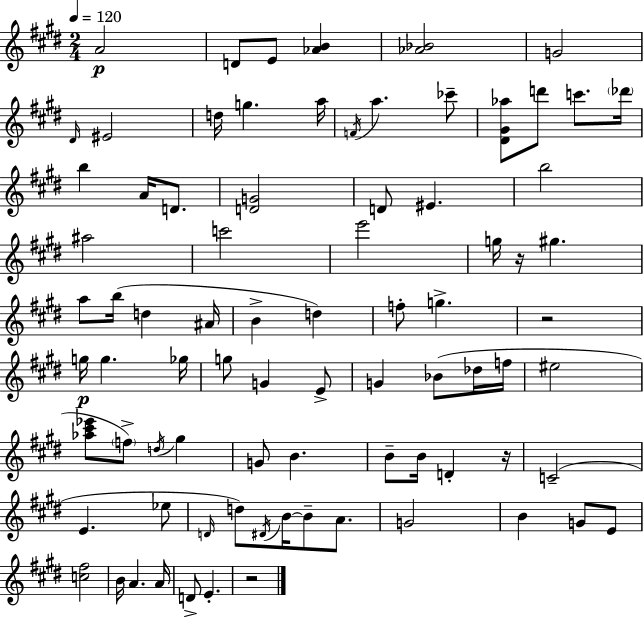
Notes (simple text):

A4/h D4/e E4/e [Ab4,B4]/q [Ab4,Bb4]/h G4/h {D#4/s} E#4/h D5/s G5/q. A5/s {F4/s} A5/q. Cb6/e [D#4,G#4,Ab5]/e D6/e C6/e. Db6/s B5/q A4/s D4/e. [D4,G4]/h D4/e E#4/q. B5/h A#5/h C6/h E6/h G5/s R/s G#5/q. A5/e B5/s D5/q A#4/s B4/q D5/q F5/e G5/q. R/h G5/s G5/q. Gb5/s G5/e G4/q E4/e G4/q Bb4/e Db5/s F5/s E#5/h [Ab5,C#6,Eb6]/e F5/e {D5/s} G#5/q G4/e B4/q. B4/e B4/s D4/q R/s C4/h E4/q. Eb5/e {D4/s} D5/e {D#4/s} B4/s B4/e A4/e. G4/h B4/q G4/e E4/e [C5,F#5]/h B4/s A4/q. A4/s D4/e E4/q. R/h